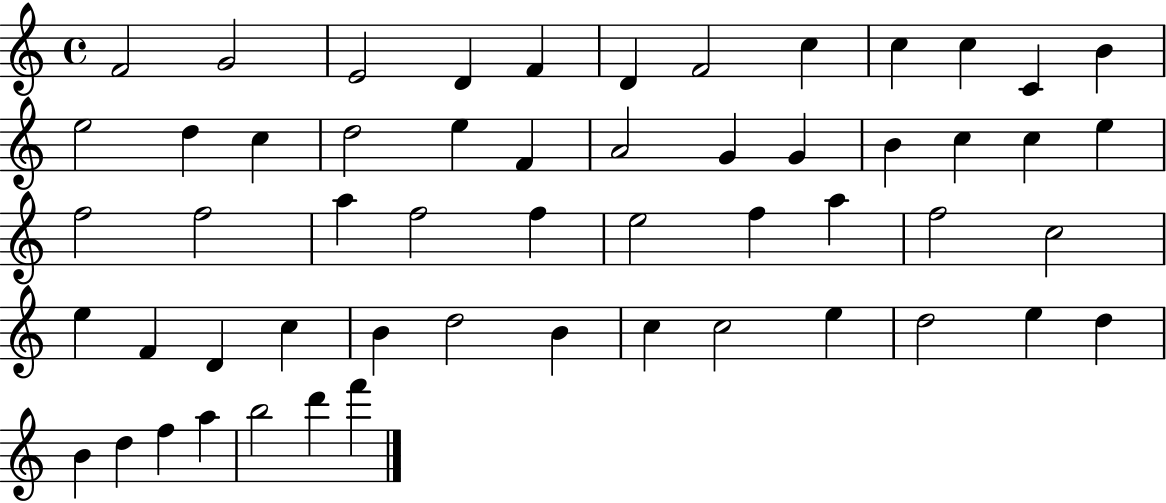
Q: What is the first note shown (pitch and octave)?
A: F4